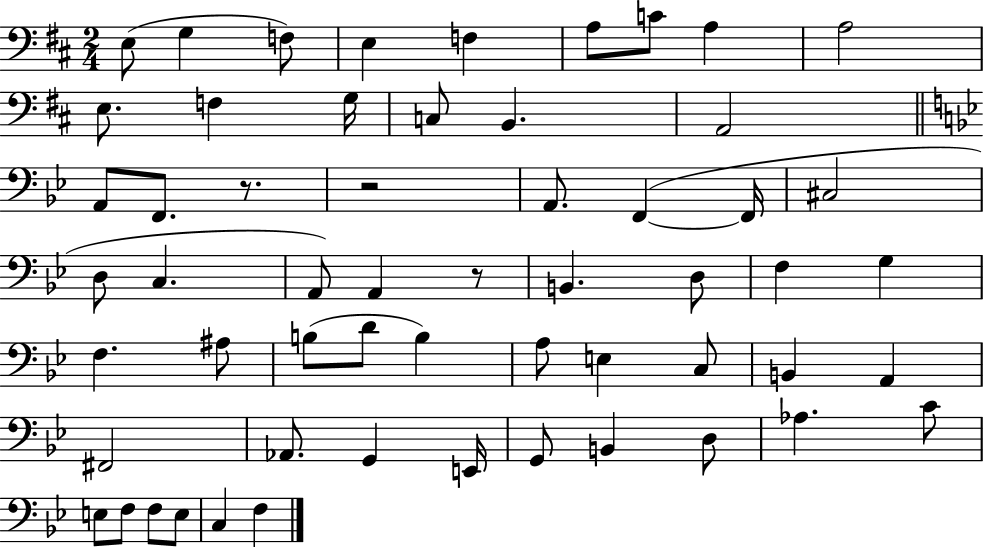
{
  \clef bass
  \numericTimeSignature
  \time 2/4
  \key d \major
  e8( g4 f8) | e4 f4 | a8 c'8 a4 | a2 | \break e8. f4 g16 | c8 b,4. | a,2 | \bar "||" \break \key bes \major a,8 f,8. r8. | r2 | a,8. f,4~( f,16 | cis2 | \break d8 c4. | a,8) a,4 r8 | b,4. d8 | f4 g4 | \break f4. ais8 | b8( d'8 b4) | a8 e4 c8 | b,4 a,4 | \break fis,2 | aes,8. g,4 e,16 | g,8 b,4 d8 | aes4. c'8 | \break e8 f8 f8 e8 | c4 f4 | \bar "|."
}